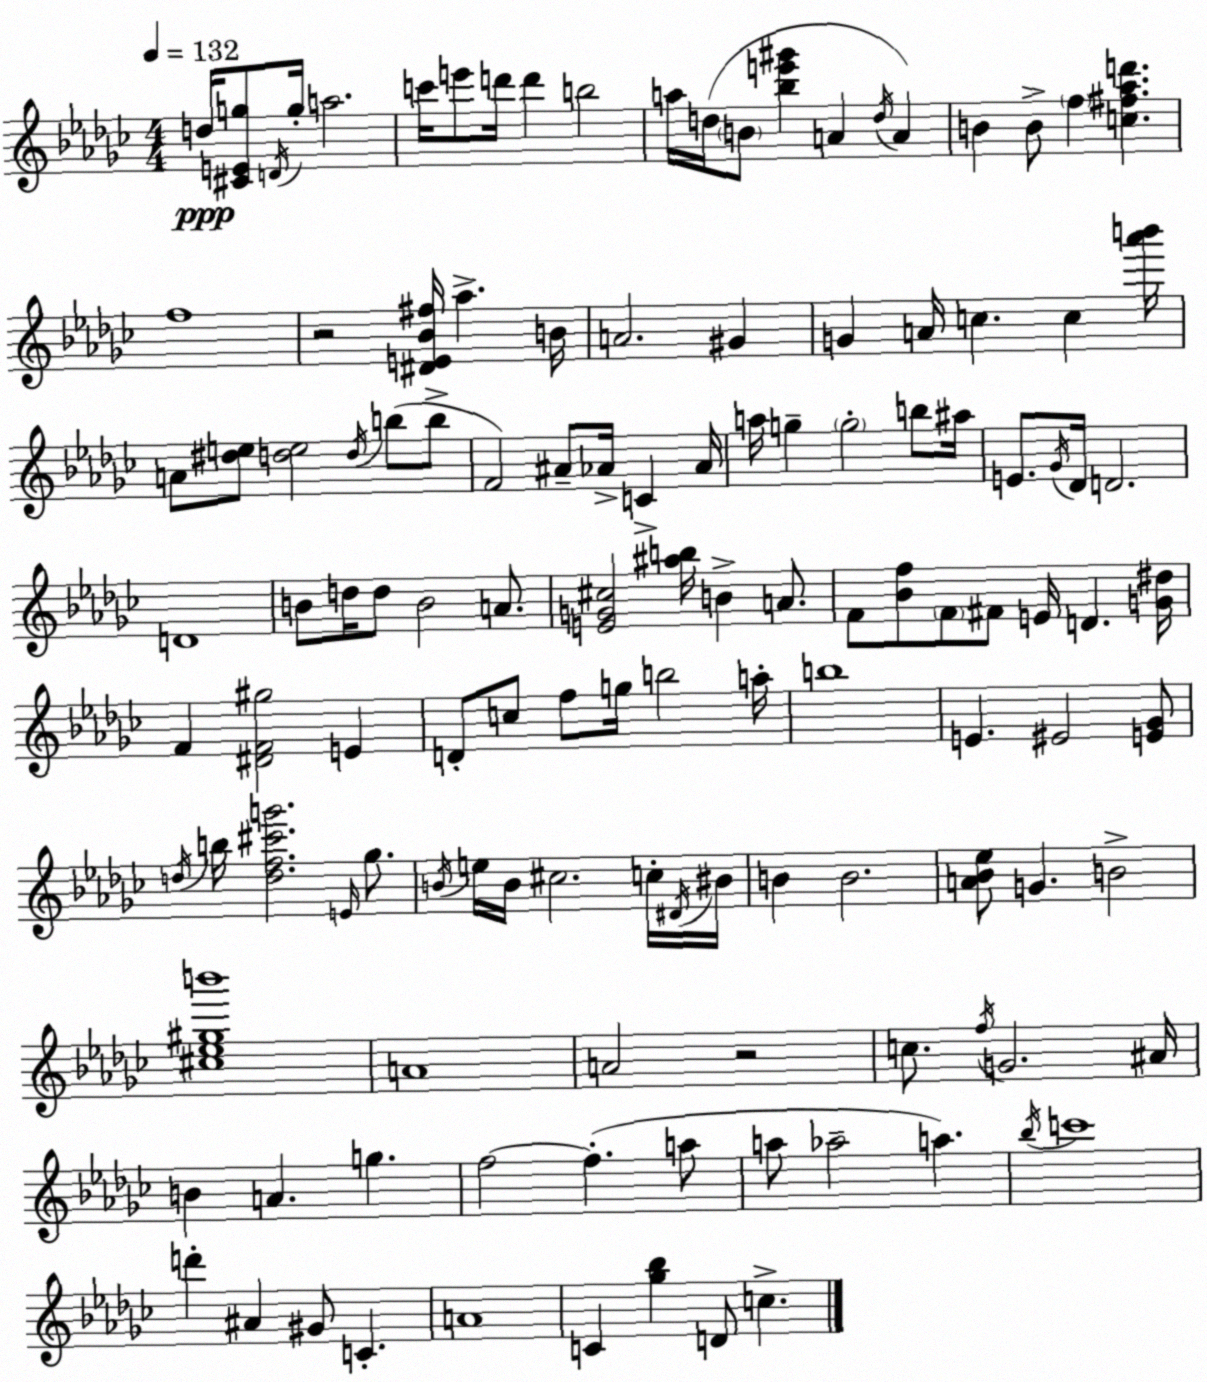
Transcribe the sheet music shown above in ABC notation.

X:1
T:
M:4/4
L:1/8
Q:1/4=132
K:Ebm
!ppp!=d/2 [^C=E=g] {/=D/2} .=g/2 =a6 | =c'/2 =e' =d'/2 =d'2 =b4 | =a/2 (=d/2 =B [_b=e'^g']2 =A2 {/=d/2} =A2) | =B2 !accent!=B f2 [=c^fa=d']3 |
f8 | z4 [^D=EB^f]/2 !accent!a3 =B/2 | =A6 ^G2 | =G2 =A/2 =c3 =c2 [_a'=b']/2 |
=A [^d=e] [=d=e]4 {/=d/2} (=b !accent!=b | F4) !tenuto!^A !accent!_A/2 !accent!=C2 _A/2 | =a/2 !tenuto!=g2 .=g4 =b ^a/2 | =E3/2 {/G/2} D/2 =D6 |
=D8 | =B =d/2 =d =B4 =A3/2 | [=E=G^c]4 [^a=b]/2 !accent!=B2 =A3/2 | F [Bf] F ^F =E/2 =D3 [=G^d]/2 |
F2 [^DF^g]4 =E2 | .=D =c f =g/2 =b4 .=a/2 | =b8 | =E3 ^E4 [=EG] |
{/=d/2} =b/2 [=df^c'=g']6 {=E/2} _g3/2 | {/=B/2} =e/2 =B/2 ^c6 .=c/2 {/^D/2} ^B/2 | =B2 =B6 | [=ABe] =G3 !accent!=B4 |
[^ce^g=b']8 | =A8 | =A4 z4 | =c3/2 {/f/2} =G6 ^A/2 |
=B2 =A3 =g3 | f4- (.f3 =a | =a !tenuto!_a4 =a3) | {/b/2} =c'8 |
.=d'2 ^A2 ^G .=C3 | =A8 | =C2 [gb]2 =D !accent!=c3 |]